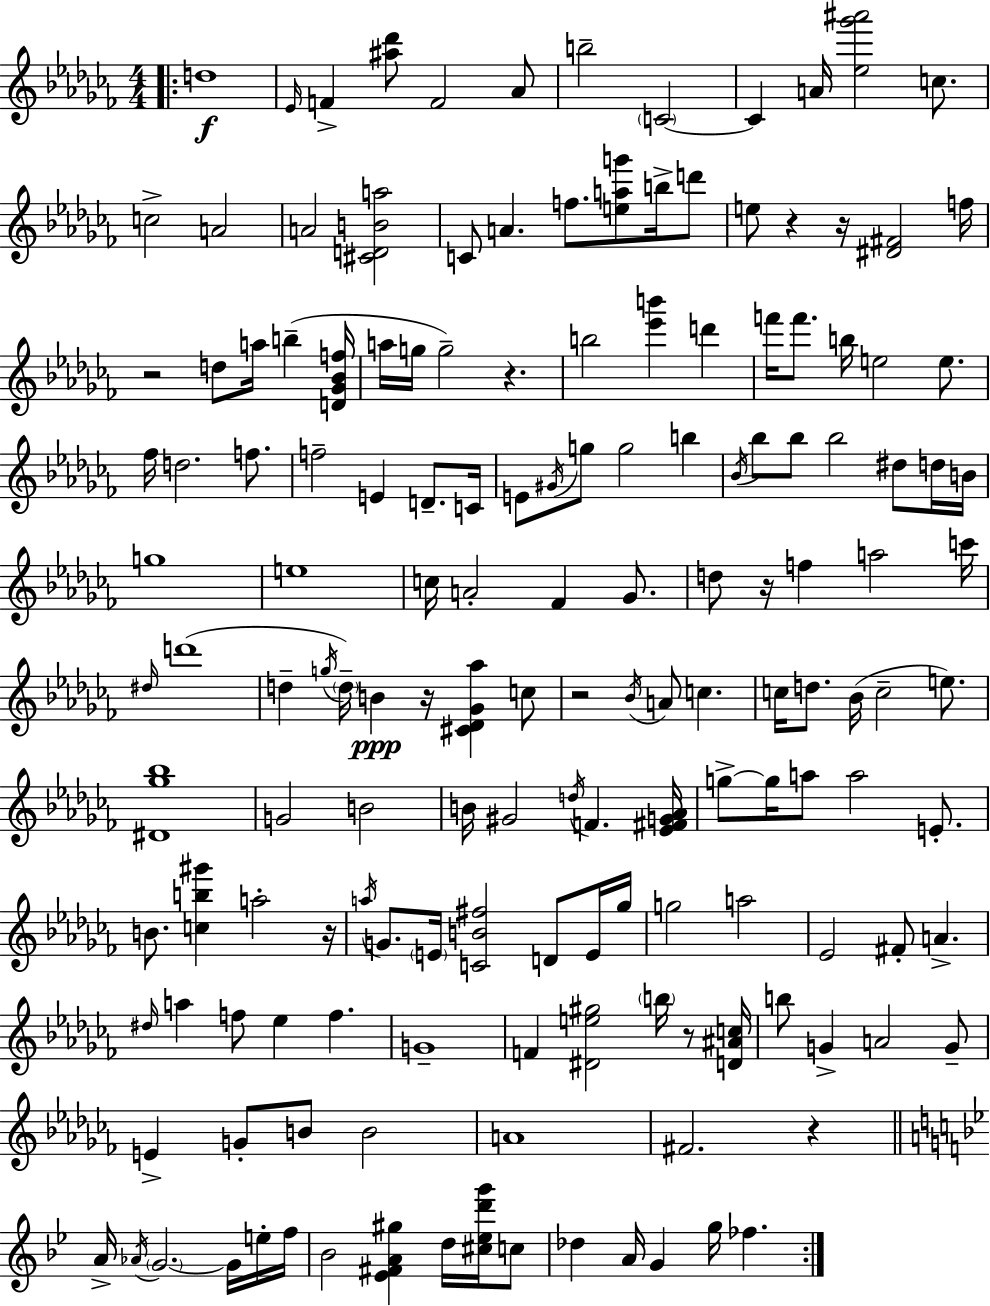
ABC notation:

X:1
T:
M:4/4
L:1/8
K:Abm
|: !f!=d8 | {E/2} !accent!=F2 [^ad'] =F4 _A | !tenuto!=b4 =C4- | =C2 =A/2 [eg'^a']4 =c3/2 |
!accent!=c4 =A4 | =A4 [^C=D=B=a]4 | =C =A3 =f3/2 [=e=a=g'] !accent!=b/2 =d' | =e z2 z/2 [^D^F]4 =f/2 |
z4 =d =a/2 (!tenuto!=b2 [=DG_B=f]/2 | =a/2 =g/2 !tenuto!=g4) z3 | =b4 [e'=b']2 =d'2 | =f'/2 =f'3/2 =b/2 =e4 =e3/2 |
f/2 =d6 =f3/2 | !tenuto!=f4 =E2 !tenuto!=D3/2 =C/2 | =E {/^G/2} =g =g4 =b2 | {/B/2} b b b4 ^d =d/2 =B/2 |
=g8 | =e8 | =c/2 .=A4 F2 G3/2 | =d z/2 =f2 =a4 =c'/2 |
{^d/2} (=d'8 | !tenuto!=d2 {/=g/2} !tenuto!=d/2) !ppp!=B2 z/2 [^C_D_Ga]2 =c | z4 {/B/2} =A =c3 | =c/2 =d3/2 (B/2 !tenuto!=c4 =e3/2) |
[^Dgb]8 | =G4 =B4 | =B/2 ^G4 {/=d/2} =F3 [E^F=GA]/2 | !accent!=g- =g/2 =a =a4 .=E3/2 |
=B3/2 [=c=b^g']2 .=a4 z/2 | {/=a/2} =G3/2 =E/2 [=C=B^f]4 =D =E/2 _g/2 | =g4 =a4 | E4 .^F !accent!=A3 |
{^d/2} =a2 =f e2 =f3 | !tenuto!=G8 | =F2 [^D=e^g]4 =b/2 z [=D^A=c]/2 | =b !accent!=G2 =A4 !tenuto!=G |
!accent!=E2 .=G =B =B4 | =A8 | ^F6 z2 ||
K:Gm
!accent!A/2 {/_A/2} G6- G/2 .=e/2 f/2 | B4 [E^FA^g]2 d/2 [^ced'=g']/2 =c | _d2 A/2 G2 g/2 _f3 :|